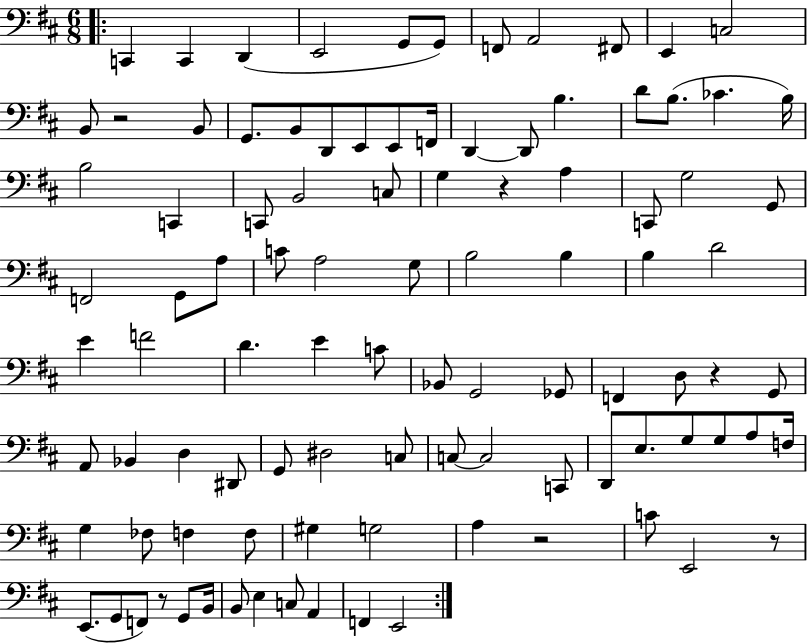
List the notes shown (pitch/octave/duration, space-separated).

C2/q C2/q D2/q E2/h G2/e G2/e F2/e A2/h F#2/e E2/q C3/h B2/e R/h B2/e G2/e. B2/e D2/e E2/e E2/e F2/s D2/q D2/e B3/q. D4/e B3/e. Cb4/q. B3/s B3/h C2/q C2/e B2/h C3/e G3/q R/q A3/q C2/e G3/h G2/e F2/h G2/e A3/e C4/e A3/h G3/e B3/h B3/q B3/q D4/h E4/q F4/h D4/q. E4/q C4/e Bb2/e G2/h Gb2/e F2/q D3/e R/q G2/e A2/e Bb2/q D3/q D#2/e G2/e D#3/h C3/e C3/e C3/h C2/e D2/e E3/e. G3/e G3/e A3/e F3/s G3/q Fb3/e F3/q F3/e G#3/q G3/h A3/q R/h C4/e E2/h R/e E2/e. G2/e F2/e R/e G2/e B2/s B2/e E3/q C3/e A2/q F2/q E2/h